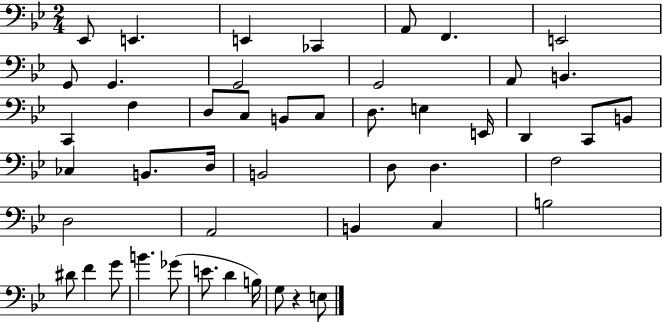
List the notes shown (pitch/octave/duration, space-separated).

Eb2/e E2/q. E2/q Cb2/q A2/e F2/q. E2/h G2/e G2/q. G2/h G2/h A2/e B2/q. C2/q F3/q D3/e C3/e B2/e C3/e D3/e. E3/q E2/s D2/q C2/e B2/e Cb3/q B2/e. D3/s B2/h D3/e D3/q. F3/h D3/h A2/h B2/q C3/q B3/h D#4/e F4/q G4/e B4/q. Gb4/e E4/e. D4/q B3/s G3/e R/q E3/e